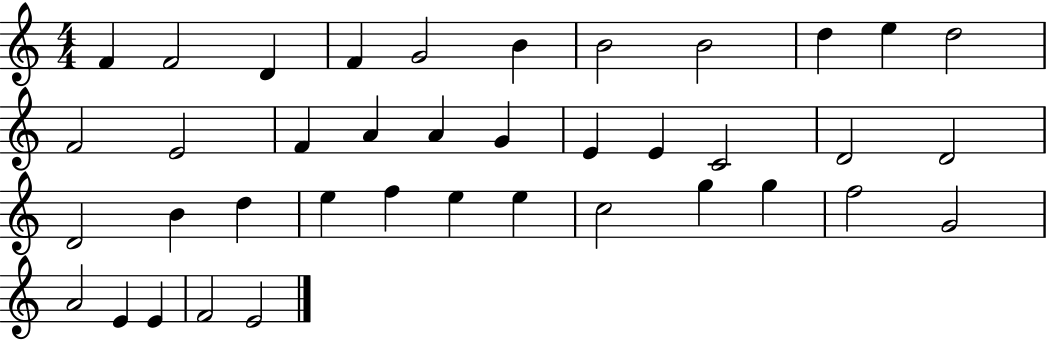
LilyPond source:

{
  \clef treble
  \numericTimeSignature
  \time 4/4
  \key c \major
  f'4 f'2 d'4 | f'4 g'2 b'4 | b'2 b'2 | d''4 e''4 d''2 | \break f'2 e'2 | f'4 a'4 a'4 g'4 | e'4 e'4 c'2 | d'2 d'2 | \break d'2 b'4 d''4 | e''4 f''4 e''4 e''4 | c''2 g''4 g''4 | f''2 g'2 | \break a'2 e'4 e'4 | f'2 e'2 | \bar "|."
}